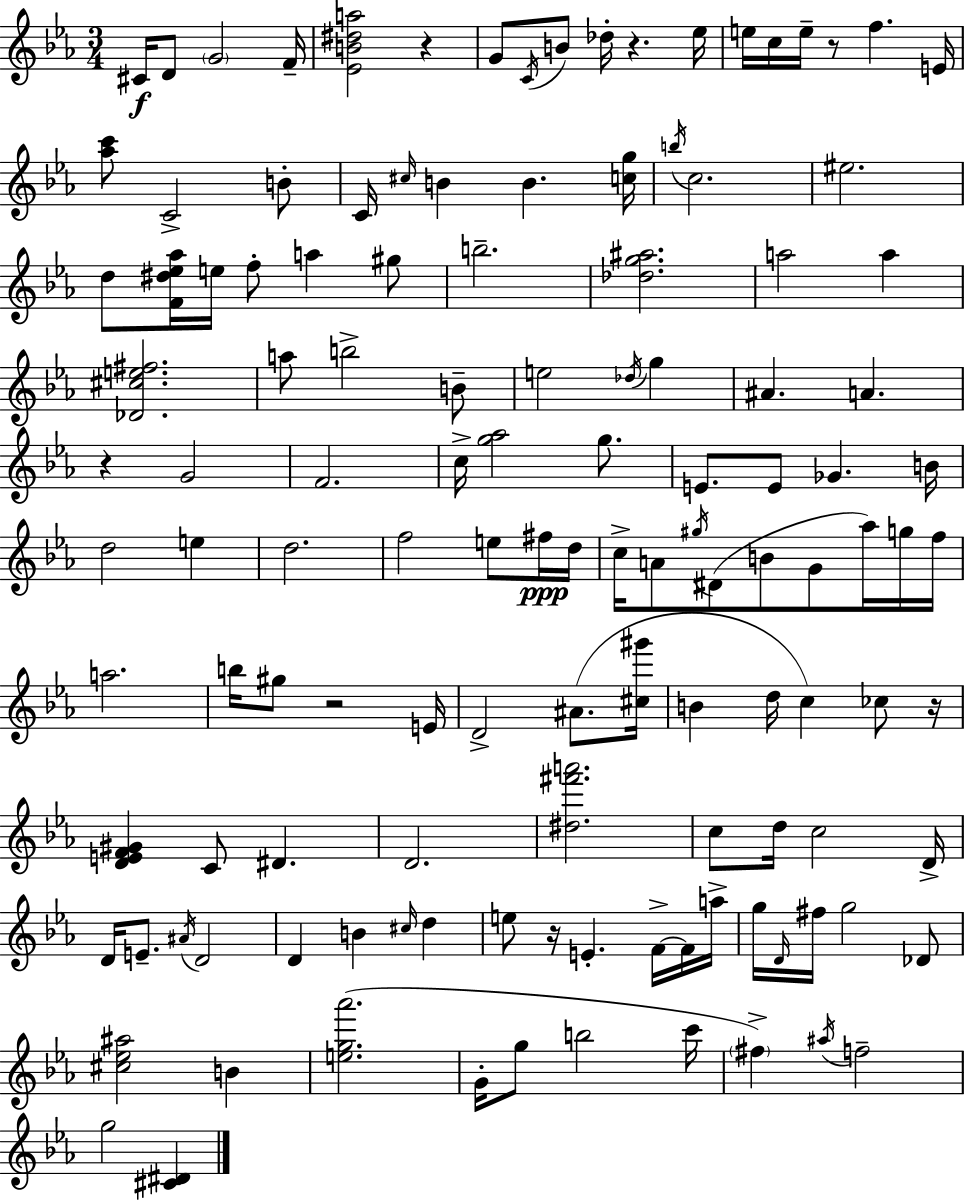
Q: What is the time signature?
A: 3/4